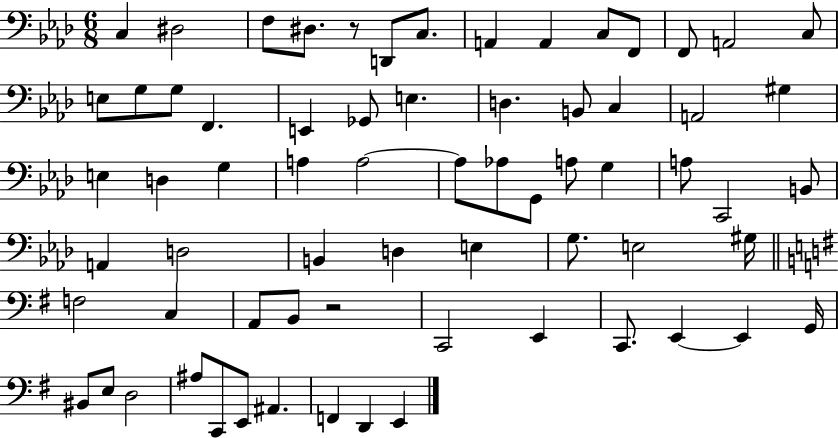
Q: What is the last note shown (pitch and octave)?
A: E2